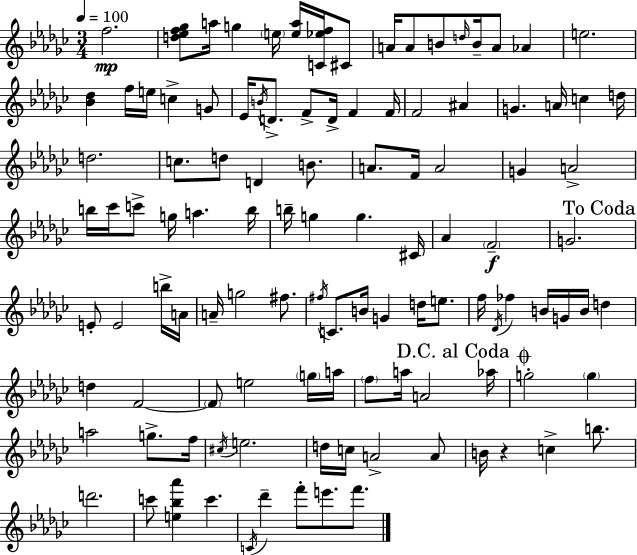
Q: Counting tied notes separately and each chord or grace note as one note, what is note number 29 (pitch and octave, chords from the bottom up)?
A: F4